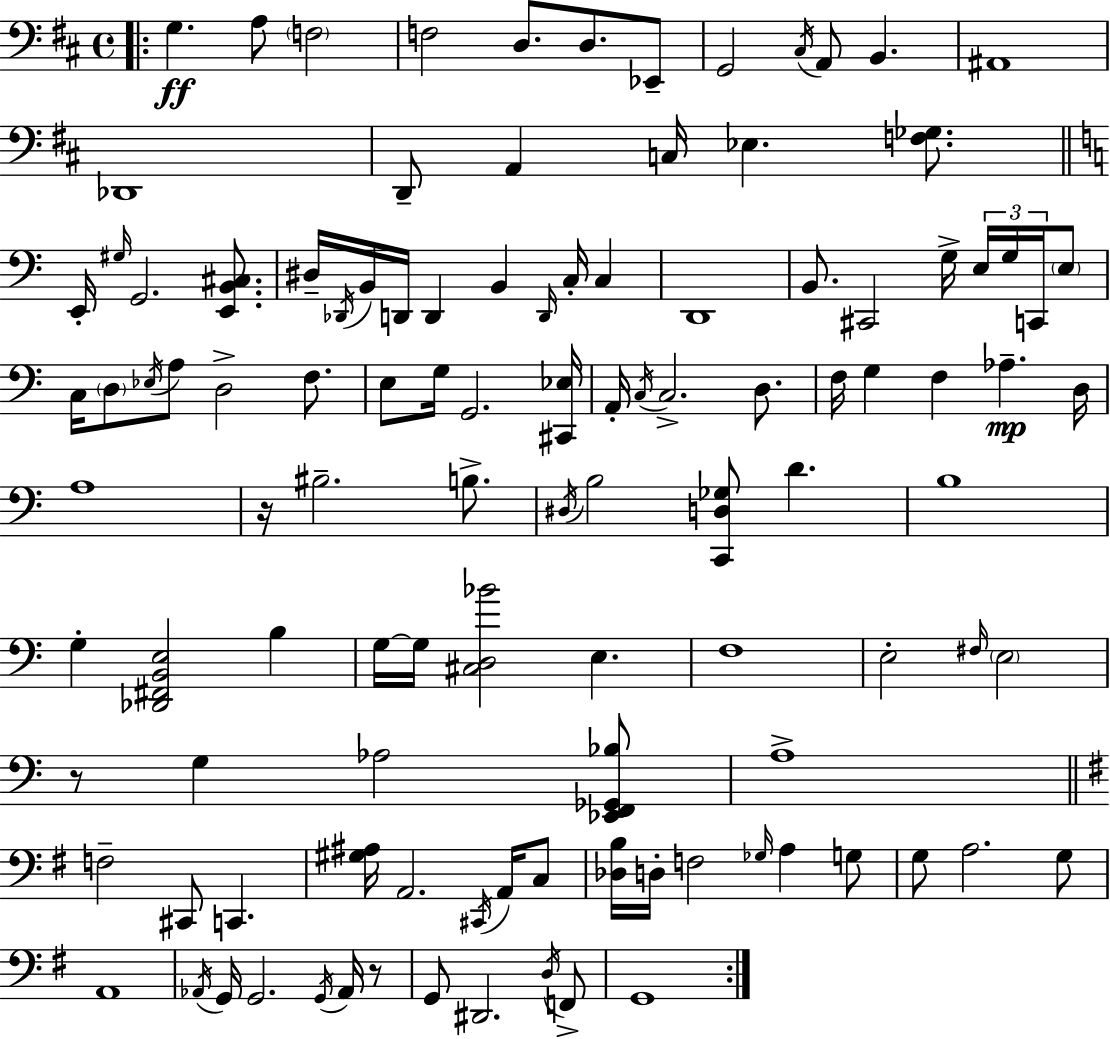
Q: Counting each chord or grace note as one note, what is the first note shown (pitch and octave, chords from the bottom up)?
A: G3